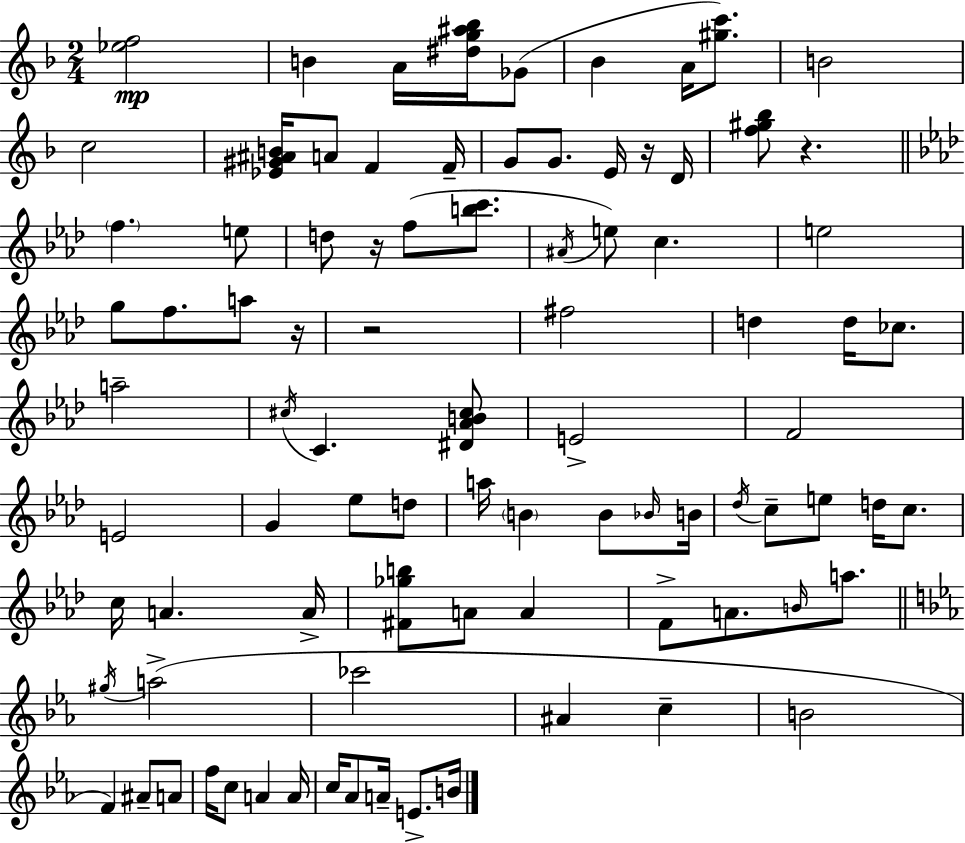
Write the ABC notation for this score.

X:1
T:
M:2/4
L:1/8
K:F
!mp![_ef]4 | =B2 A/2 [^dg^a_b]/2 (_G | B2 A/2 [^gc']3/2) | =B4 |
c4 | [_E^G^A=B]/2 =A F2 !tenuto!F/2 | G G3/2 E/2 z/2 D/2 | [f^gb] z3 ||
K:Ab
f3 =e | =d z/2 (f [=bc']3/2 | {/^A/2} =e) c3 | =e4 |
g f3/2 =a z/2 | z4 | ^f4 | =d2 =d/2 _c3/2 |
!tenuto!=a4 | {/^c/2} =C3 [^DA=B^c] | !accent!=E4 | F4 |
=E4 | G2 e =d | =a/2 =B2 =B {_B/2} =B/2 | {/d/2} !tenuto!c =e =d/2 c3/2 |
c/2 =A3 !accent!=A/2 | [^F_g=b] =A =A2 | !accent!F =A3/2 {=B/2} =a3/2 ||
K:Eb
{/^g/2} (!accent!=a4 | _c'4 | ^A2 !tenuto!c2 | =B4 |
F2) !tenuto!^A =A | f/2 c =A2 =A/2 | c/2 A !tenuto!=A/2 !accent!=E3/2 =B/2 |]